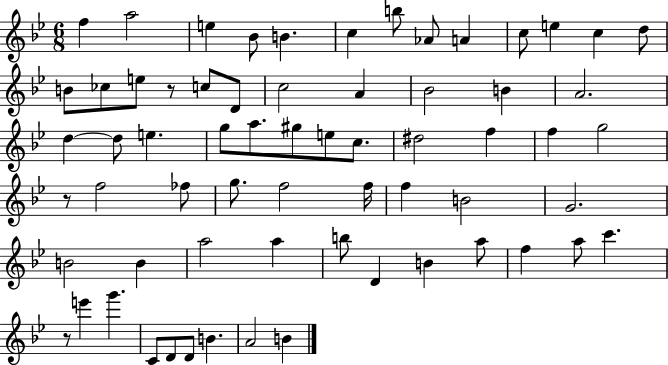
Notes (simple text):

F5/q A5/h E5/q Bb4/e B4/q. C5/q B5/e Ab4/e A4/q C5/e E5/q C5/q D5/e B4/e Cb5/e E5/e R/e C5/e D4/e C5/h A4/q Bb4/h B4/q A4/h. D5/q D5/e E5/q. G5/e A5/e. G#5/e E5/e C5/e. D#5/h F5/q F5/q G5/h R/e F5/h Fb5/e G5/e. F5/h F5/s F5/q B4/h G4/h. B4/h B4/q A5/h A5/q B5/e D4/q B4/q A5/e F5/q A5/e C6/q. R/e E6/q G6/q. C4/e D4/e D4/e B4/q. A4/h B4/q